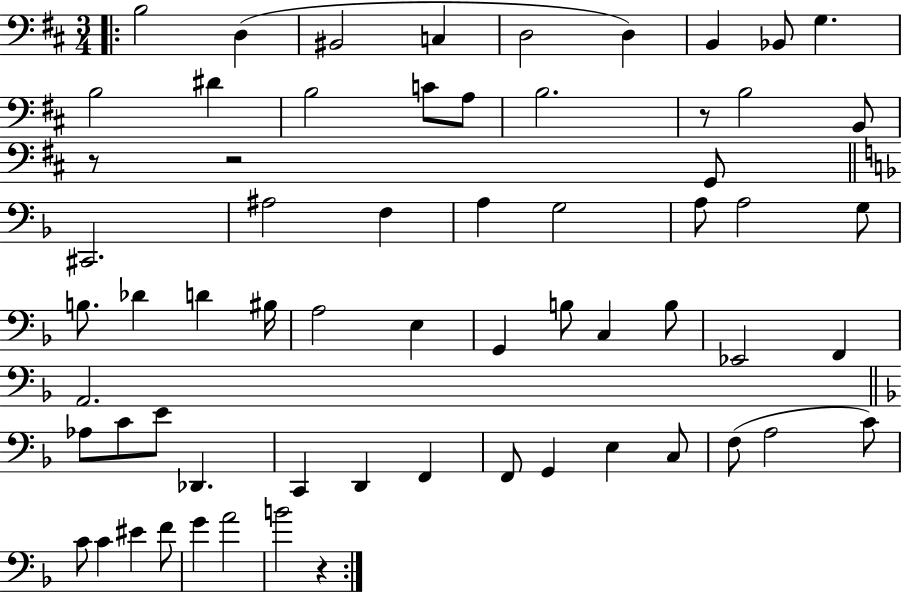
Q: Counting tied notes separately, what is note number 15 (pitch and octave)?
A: B3